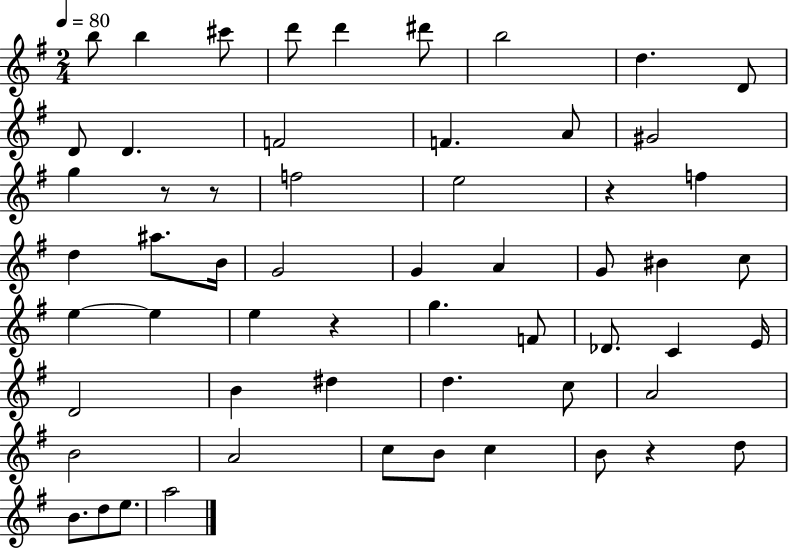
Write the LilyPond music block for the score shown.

{
  \clef treble
  \numericTimeSignature
  \time 2/4
  \key g \major
  \tempo 4 = 80
  b''8 b''4 cis'''8 | d'''8 d'''4 dis'''8 | b''2 | d''4. d'8 | \break d'8 d'4. | f'2 | f'4. a'8 | gis'2 | \break g''4 r8 r8 | f''2 | e''2 | r4 f''4 | \break d''4 ais''8. b'16 | g'2 | g'4 a'4 | g'8 bis'4 c''8 | \break e''4~ e''4 | e''4 r4 | g''4. f'8 | des'8. c'4 e'16 | \break d'2 | b'4 dis''4 | d''4. c''8 | a'2 | \break b'2 | a'2 | c''8 b'8 c''4 | b'8 r4 d''8 | \break b'8. d''8 e''8. | a''2 | \bar "|."
}